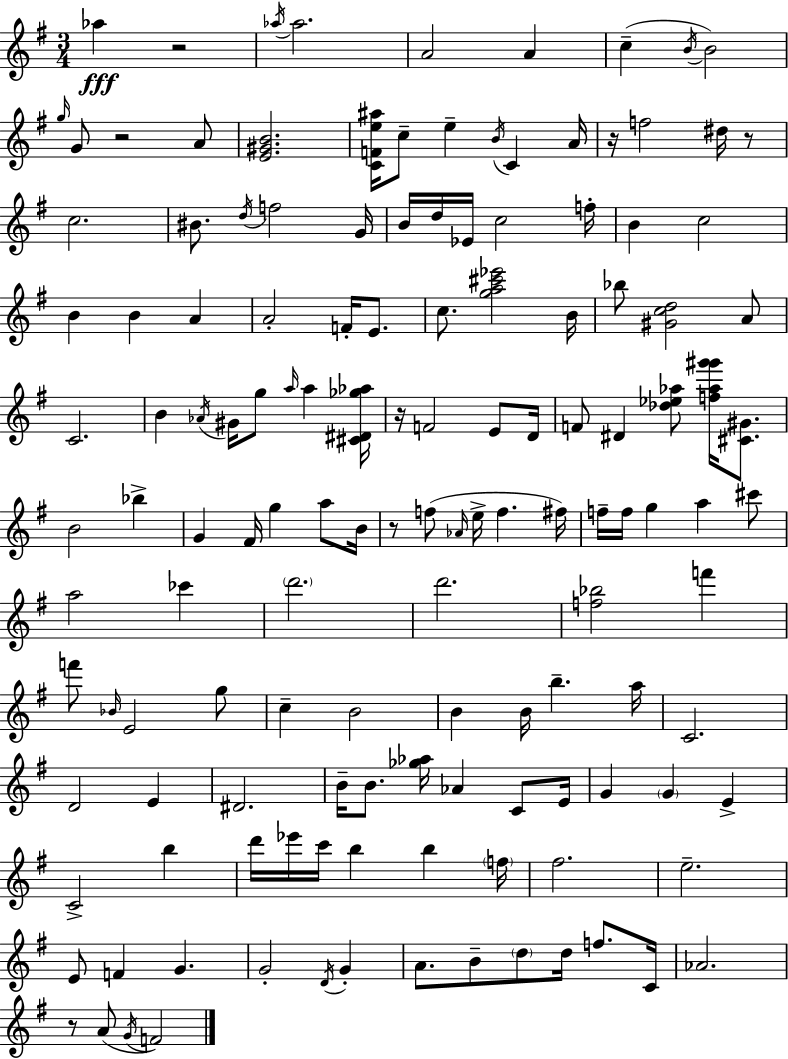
{
  \clef treble
  \numericTimeSignature
  \time 3/4
  \key e \minor
  aes''4\fff r2 | \acciaccatura { aes''16 } aes''2. | a'2 a'4 | c''4--( \acciaccatura { b'16 } b'2) | \break \grace { g''16 } g'8 r2 a'8 | <e' gis' b'>2. | <c' f' e'' ais''>16 c''8-- e''4-- \acciaccatura { b'16 } c'4 a'16 | r16 f''2 dis''16 r8 | \break c''2. | bis'8. \acciaccatura { d''16 } f''2 g'16 | b'16 d''16 ees'16 c''2 f''16-. | b'4 c''2 | \break b'4 b'4 a'4 | a'2-. f'16-. e'8. | c''8. <g'' a'' cis''' ees'''>2 b'16 | bes''8 <gis' c'' d''>2 a'8 | \break c'2. | b'4 \acciaccatura { aes'16 } gis'16 g''8 \grace { a''16 } a''4 <cis' dis' ges'' aes''>16 | r16 f'2 e'8 d'16 | f'8 dis'4 <des'' ees'' aes''>8 <f'' aes'' gis''' g'''>16 <cis' gis'>8. | \break b'2 bes''4-> | g'4 fis'16 g''4 a''8 b'16 | r8 f''8( \grace { aes'16 } e''16-> f''4. fis''16) | f''16-- f''16 g''4 a''4 cis'''8 | \break a''2 ces'''4 | \parenthesize d'''2. | d'''2. | <f'' bes''>2 f'''4 | \break f'''8 \grace { bes'16 } e'2 g''8 | c''4-- b'2 | b'4 b'16 b''4.-- a''16 | c'2. | \break d'2 e'4 | dis'2. | b'16-- b'8. <ges'' aes''>16 aes'4 c'8 e'16 | g'4 \parenthesize g'4 e'4-> | \break c'2-> b''4 | d'''16 ees'''16 c'''16 b''4 b''4 \parenthesize f''16 | fis''2. | e''2.-- | \break e'8 f'4 g'4. | g'2-. \acciaccatura { d'16 } g'4-. | a'8. b'8-- \parenthesize d''8 d''16 f''8. c'16 | aes'2. | \break r8 a'8( \acciaccatura { g'16 } f'2) | \bar "|."
}